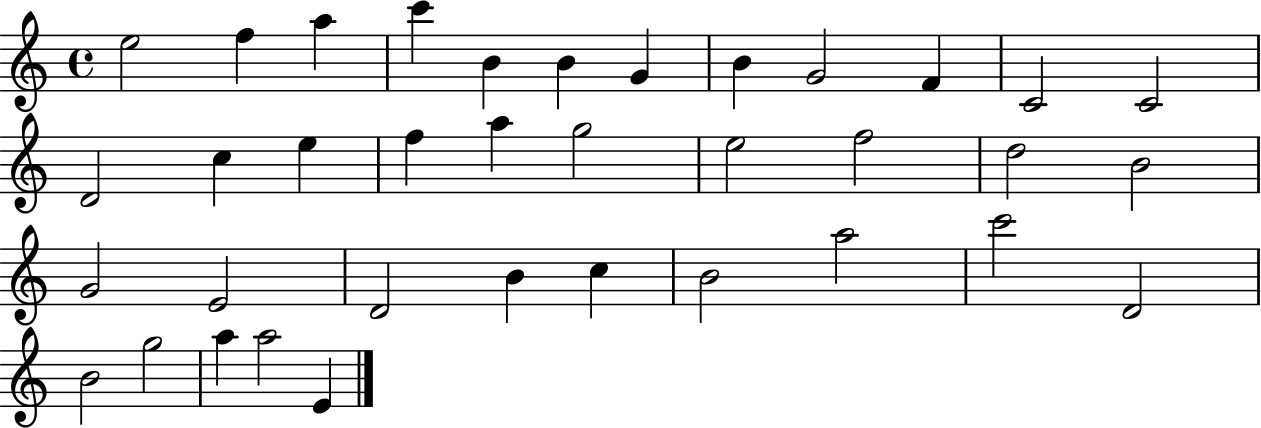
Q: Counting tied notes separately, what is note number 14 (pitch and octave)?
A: C5